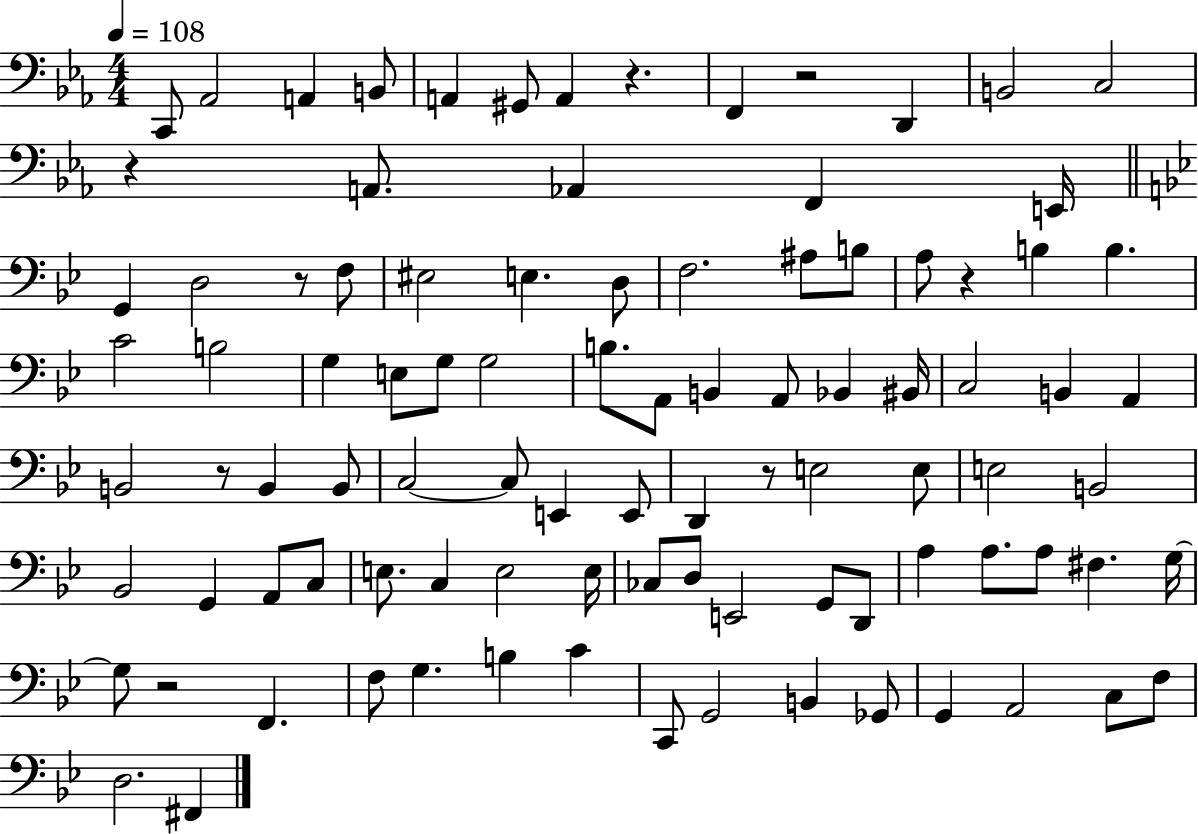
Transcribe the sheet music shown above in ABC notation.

X:1
T:
M:4/4
L:1/8
Q:1/4=108
K:Eb clef=bass
C,, A,,4 =A,,2 =B,, | =A,,2 ^G,, =A,,2 z3 | F,,2 z4 D,,2 | =B,,4 C,4 |
z2 =A,,3/2 _A,,2 F,,2 =E,,/2 ||
K:Bb clef=bass
G,,2 D,4 z F, | ^E,4 =E,3 D, | F,6 ^A, =B, | A, z2 =B,2 =B,3 |
C4 =B,4 | G,2 =E, G, G,4 | =B,3/2 A,, =B,,2 A,, _B,,2 ^B,,/2 | C,4 =B,,2 A,,2 |
=B,,4 z =B,,2 =B,, | C,4- C, =E,,2 =E,, | D,,2 z =E,4 =E, | =E,4 =B,,4 |
B,,4 G,,2 A,, C, | =E,3/2 C,2 =E,4 =E,/2 | _C, D, =E,,4 G,, D,, | A,2 A,3/2 A, ^F,3 G,/2- |
G, z4 F,,3 | F, G,3 =B,2 C2 | C,, G,,4 =B,,2 _G,, | G,,2 A,,4 C, F, |
D,6 ^F,,2 |]